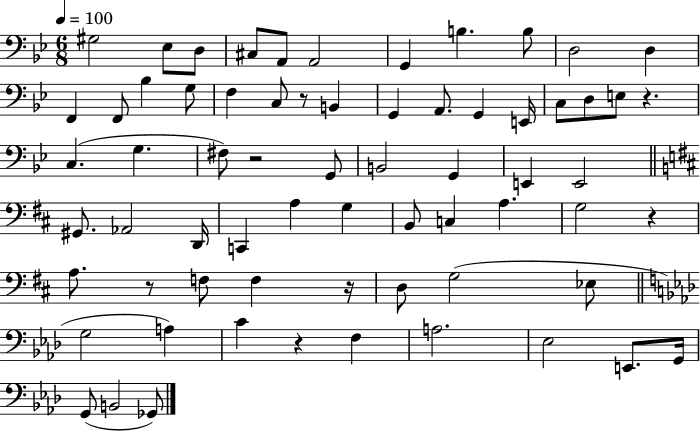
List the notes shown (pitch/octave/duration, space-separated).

G#3/h Eb3/e D3/e C#3/e A2/e A2/h G2/q B3/q. B3/e D3/h D3/q F2/q F2/e Bb3/q G3/e F3/q C3/e R/e B2/q G2/q A2/e. G2/q E2/s C3/e D3/e E3/e R/q. C3/q. G3/q. F#3/e R/h G2/e B2/h G2/q E2/q E2/h G#2/e. Ab2/h D2/s C2/q A3/q G3/q B2/e C3/q A3/q. G3/h R/q A3/e. R/e F3/e F3/q R/s D3/e G3/h Eb3/e G3/h A3/q C4/q R/q F3/q A3/h. Eb3/h E2/e. G2/s G2/e B2/h Gb2/e